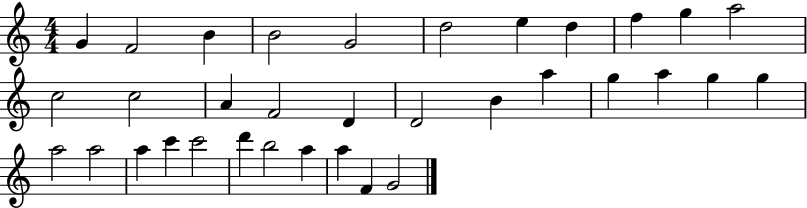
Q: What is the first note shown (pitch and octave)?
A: G4